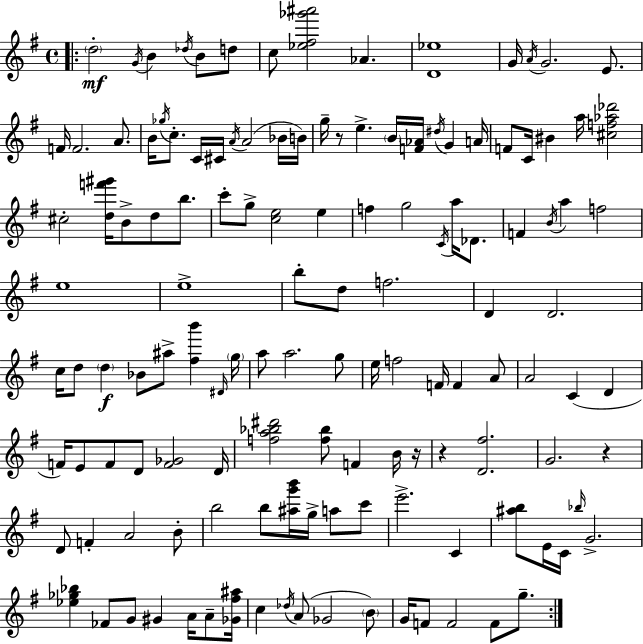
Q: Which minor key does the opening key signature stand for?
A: E minor